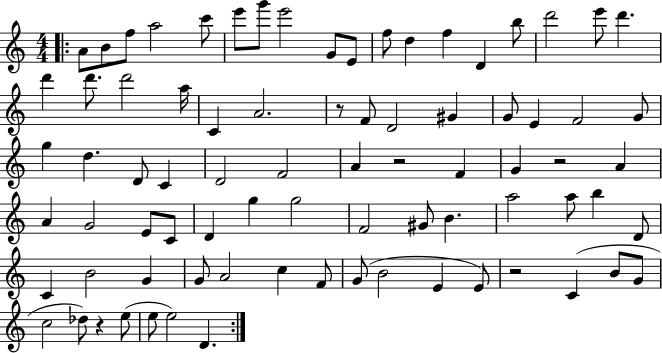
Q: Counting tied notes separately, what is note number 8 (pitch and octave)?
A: E6